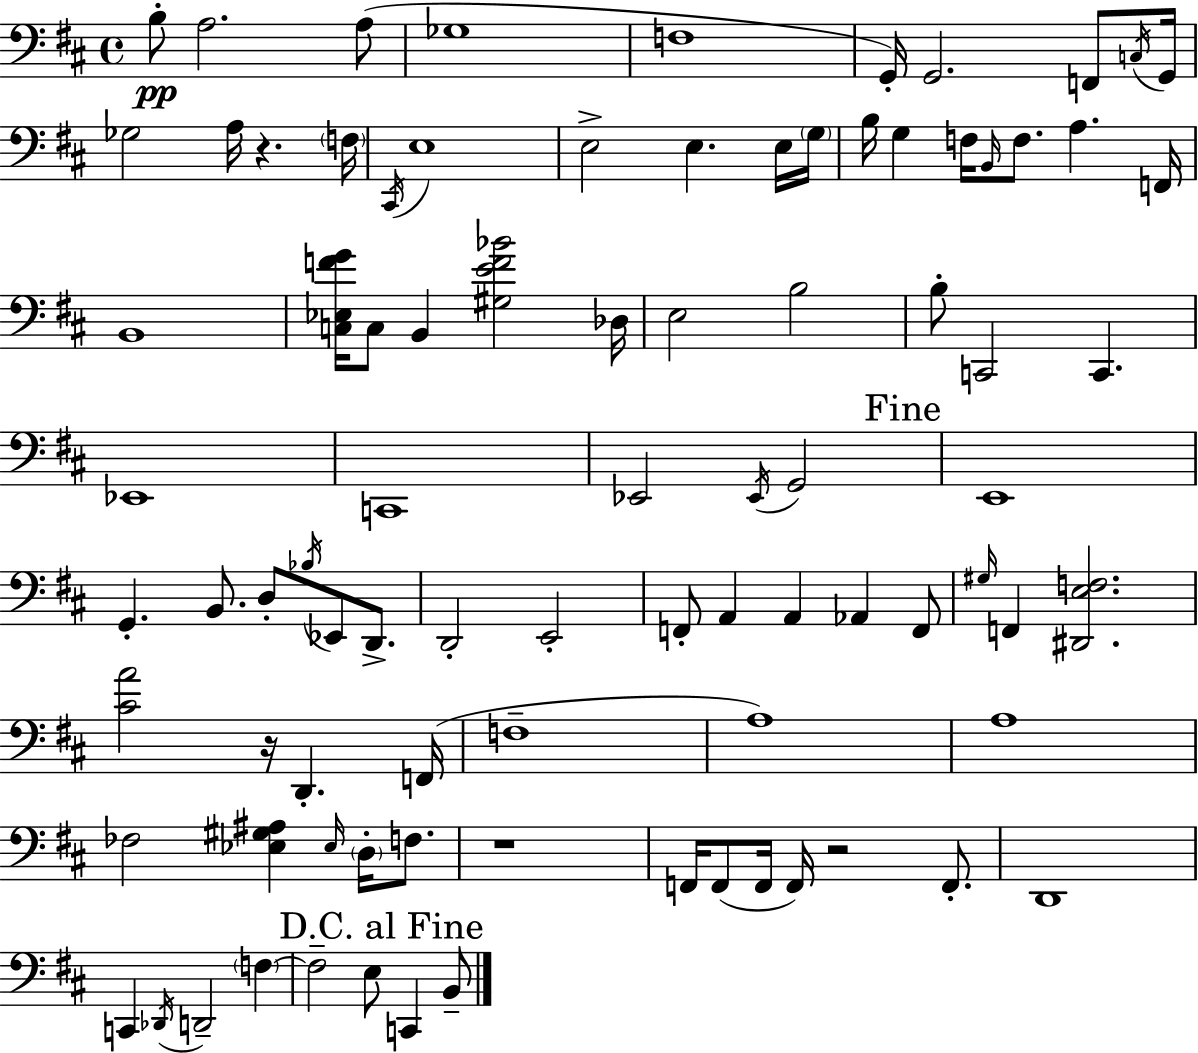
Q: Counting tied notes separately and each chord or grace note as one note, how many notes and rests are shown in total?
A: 88